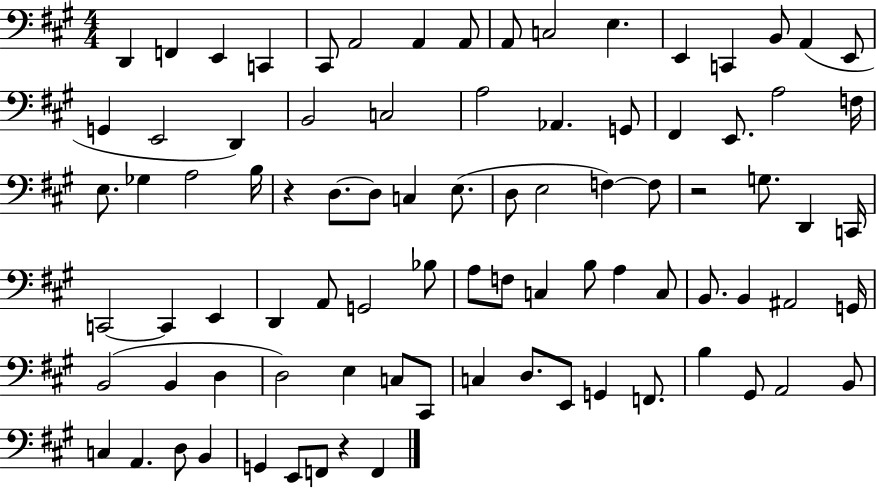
{
  \clef bass
  \numericTimeSignature
  \time 4/4
  \key a \major
  d,4 f,4 e,4 c,4 | cis,8 a,2 a,4 a,8 | a,8 c2 e4. | e,4 c,4 b,8 a,4( e,8 | \break g,4 e,2 d,4) | b,2 c2 | a2 aes,4. g,8 | fis,4 e,8. a2 f16 | \break e8. ges4 a2 b16 | r4 d8.~ d8 c4 e8.( | d8 e2 f4~) f8 | r2 g8. d,4 c,16 | \break c,2~ c,4 e,4 | d,4 a,8 g,2 bes8 | a8 f8 c4 b8 a4 c8 | b,8. b,4 ais,2 g,16 | \break b,2( b,4 d4 | d2) e4 c8 cis,8 | c4 d8. e,8 g,4 f,8. | b4 gis,8 a,2 b,8 | \break c4 a,4. d8 b,4 | g,4 e,8 f,8 r4 f,4 | \bar "|."
}